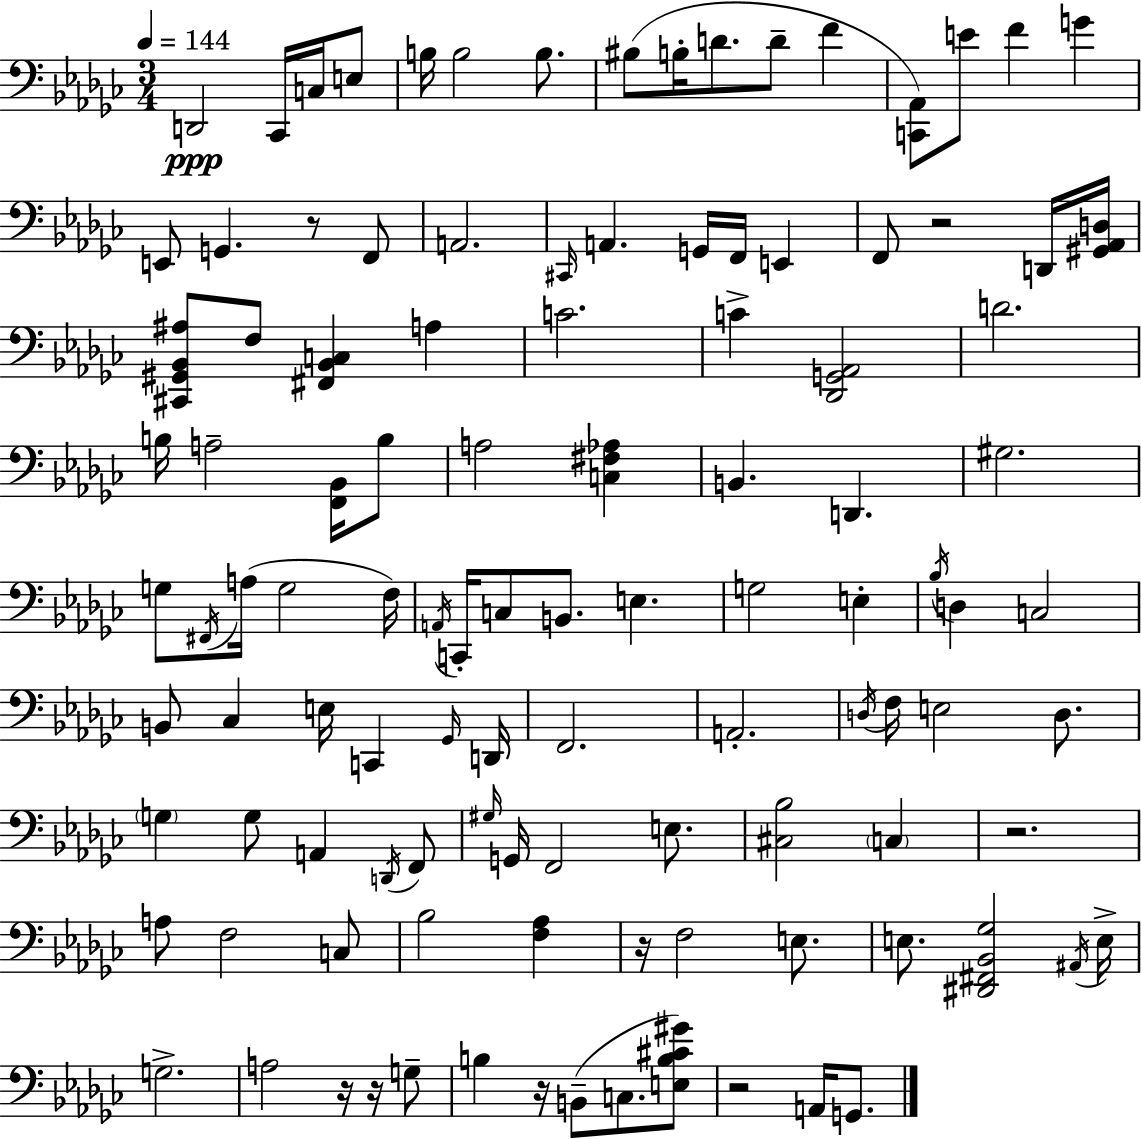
X:1
T:
M:3/4
L:1/8
Q:1/4=144
K:Ebm clef=bass
!ppp!=D,,4 C,,/2 =C,/2 =E, | =B,/2 =B,4 =B,3/2 | (^B, .=B,/2 =D3/2 !tenuto!=D F2 | [=C,,A,,]) =E F2 =G2 |
=E,, =G,,3 z F,, | =A,,6 | {^C,,/2} =A,,3 =G,,/2 F,,/2 =E,,2 | F,, z4 =D,,/2 [^G,,A,,=D,]/2 |
[^C,,^G,,B,,^A,] F, [^F,,B,,=C,]2 =A,2 | =C6 | !accent!=C2 [D,,=G,,A,,]4 | =D6 |
=B,/2 !tenuto!=A,4 [F,,_B,,]/2 =B, | =A,4 [=C,^F,_A,]2 | =B,,3 =D,,3 | ^G,6 |
=G, {/^F,,/2} (=A,/2 =G,4 =F,/2) | {/=A,,/2} .=C,,/2 =C, =B,,3/2 =E,3 | =G,4 .=E,2 | {/B,/2} =D,2 =C,4 |
=B,, C,2 =E,/2 =C,,2 {G,,/2} =D,,/2 | F,,6 | .=A,,6 | {/=D,/2} F,/2 =E,4 =D,3/2 |
=G,2 =G, =A,,2 {/=D,,/2} F,, | {^G,/2} =G,,/2 F,,4 =E,3/2 | [^C,B,]4 =C,2 | z6 |
=A, F,4 =C, | B,4 [F,A,]2 | z/2 F,4 =E,3/2 | =E,3/2 [^D,,^F,,B,,G,]4 {/^A,,/2} !accent!=E,/2 |
!accent!=G,6 | =A,4 z/2 z/2 !tenuto!=G, | =B,2 z/2 (!tenuto!=B,, =C,3/2 [=E,=B,^C^G]) | z4 =A,,/2 =G,,3/2 |]